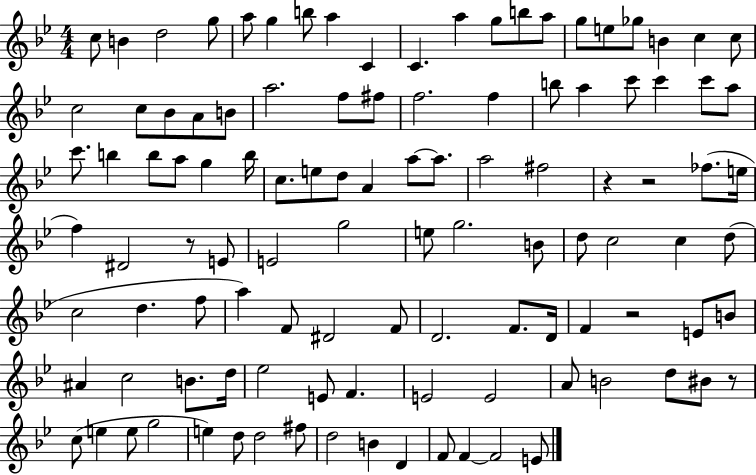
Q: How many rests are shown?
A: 5